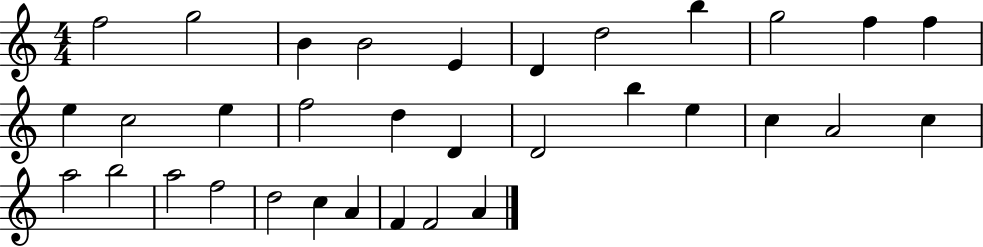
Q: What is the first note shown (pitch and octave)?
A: F5